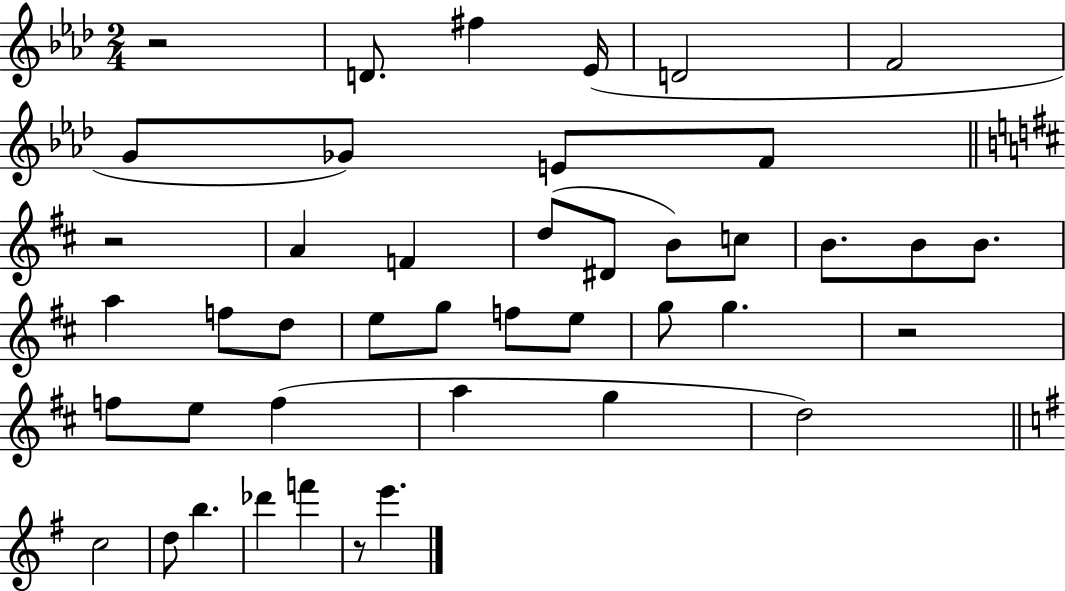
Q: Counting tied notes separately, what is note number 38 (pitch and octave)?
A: F6